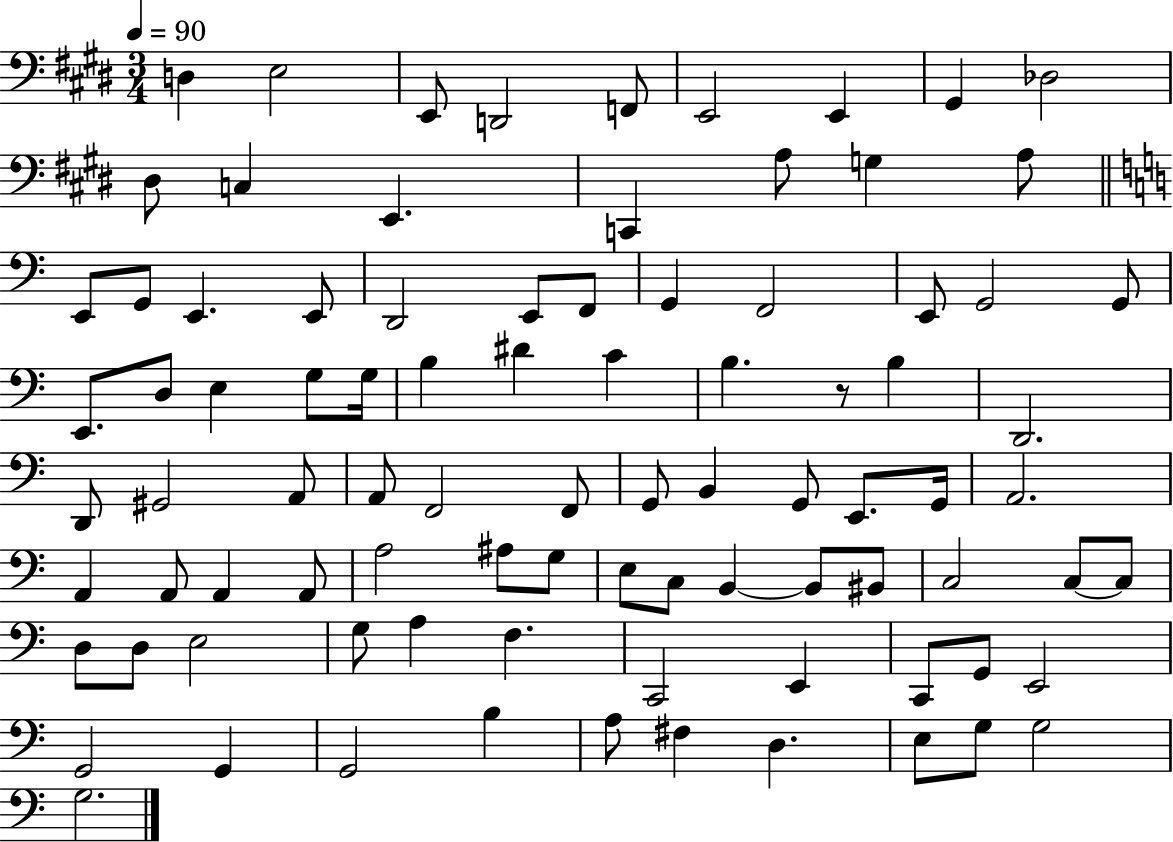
{
  \clef bass
  \numericTimeSignature
  \time 3/4
  \key e \major
  \tempo 4 = 90
  d4 e2 | e,8 d,2 f,8 | e,2 e,4 | gis,4 des2 | \break dis8 c4 e,4. | c,4 a8 g4 a8 | \bar "||" \break \key a \minor e,8 g,8 e,4. e,8 | d,2 e,8 f,8 | g,4 f,2 | e,8 g,2 g,8 | \break e,8. d8 e4 g8 g16 | b4 dis'4 c'4 | b4. r8 b4 | d,2. | \break d,8 gis,2 a,8 | a,8 f,2 f,8 | g,8 b,4 g,8 e,8. g,16 | a,2. | \break a,4 a,8 a,4 a,8 | a2 ais8 g8 | e8 c8 b,4~ b,8 bis,8 | c2 c8~ c8 | \break d8 d8 e2 | g8 a4 f4. | c,2 e,4 | c,8 g,8 e,2 | \break g,2 g,4 | g,2 b4 | a8 fis4 d4. | e8 g8 g2 | \break g2. | \bar "|."
}